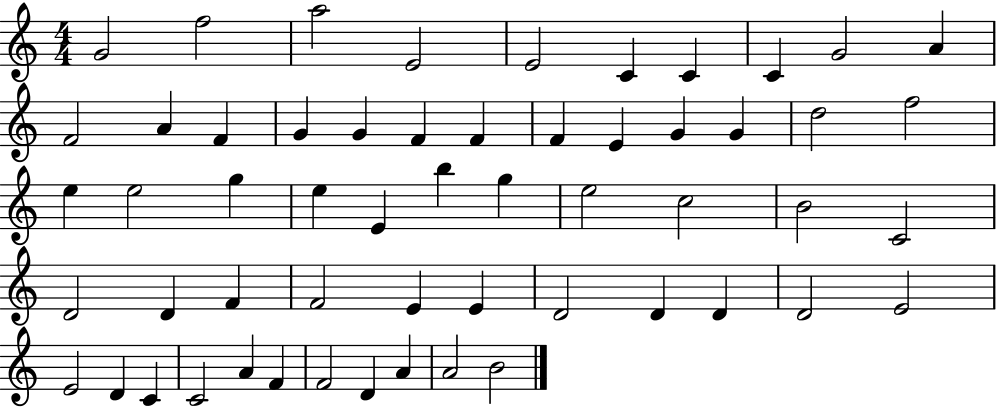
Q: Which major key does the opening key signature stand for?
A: C major